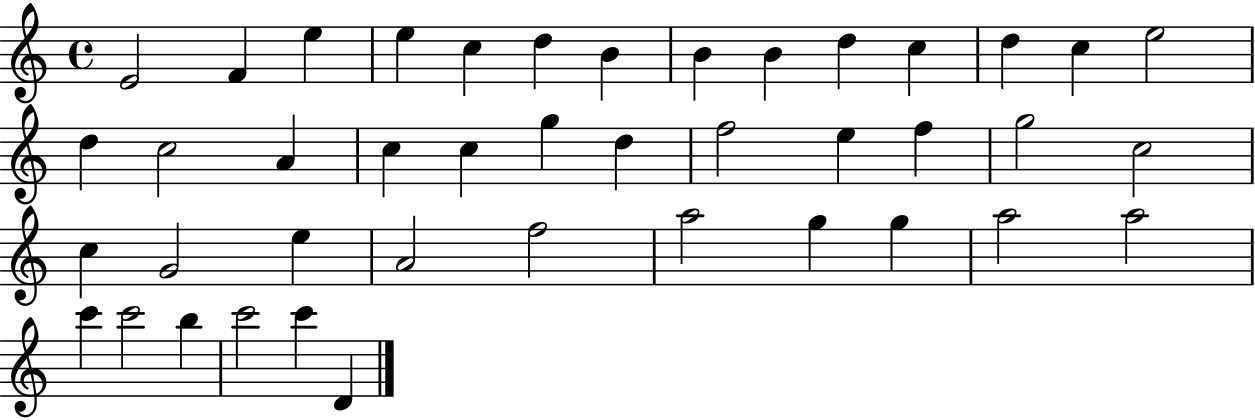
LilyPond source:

{
  \clef treble
  \time 4/4
  \defaultTimeSignature
  \key c \major
  e'2 f'4 e''4 | e''4 c''4 d''4 b'4 | b'4 b'4 d''4 c''4 | d''4 c''4 e''2 | \break d''4 c''2 a'4 | c''4 c''4 g''4 d''4 | f''2 e''4 f''4 | g''2 c''2 | \break c''4 g'2 e''4 | a'2 f''2 | a''2 g''4 g''4 | a''2 a''2 | \break c'''4 c'''2 b''4 | c'''2 c'''4 d'4 | \bar "|."
}